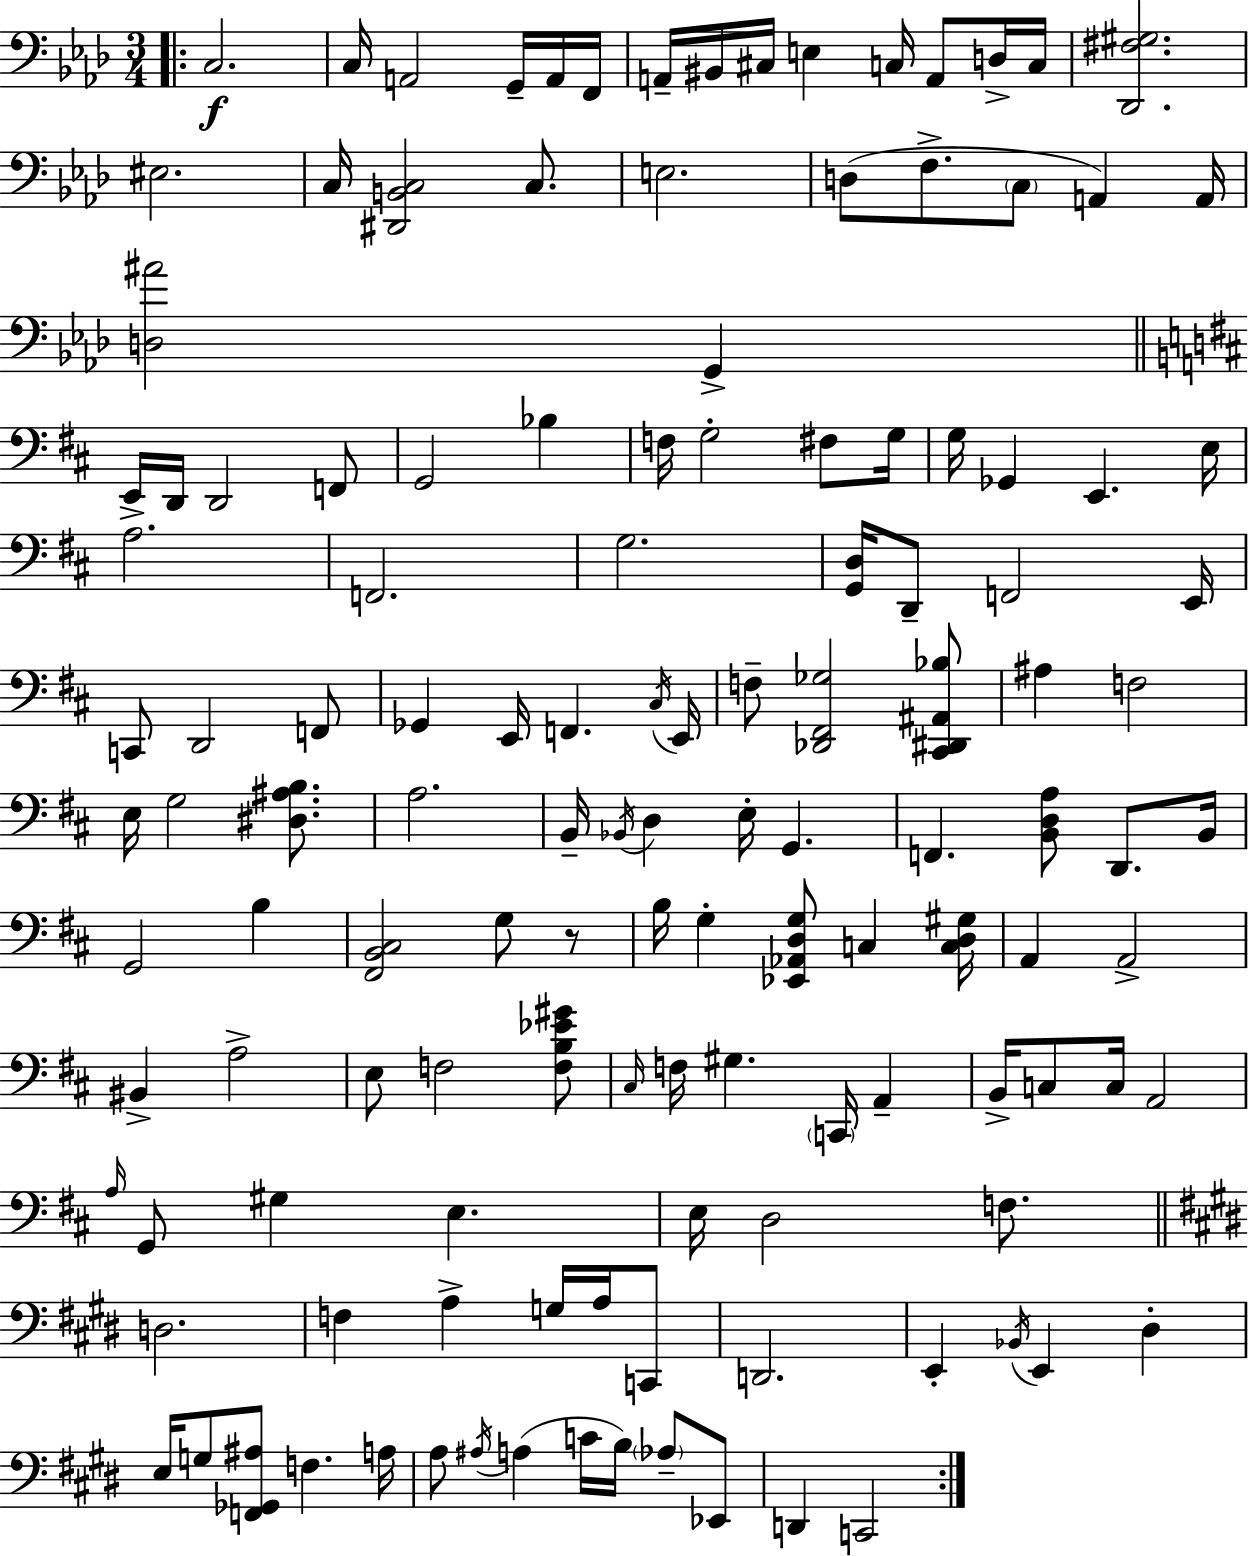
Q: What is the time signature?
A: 3/4